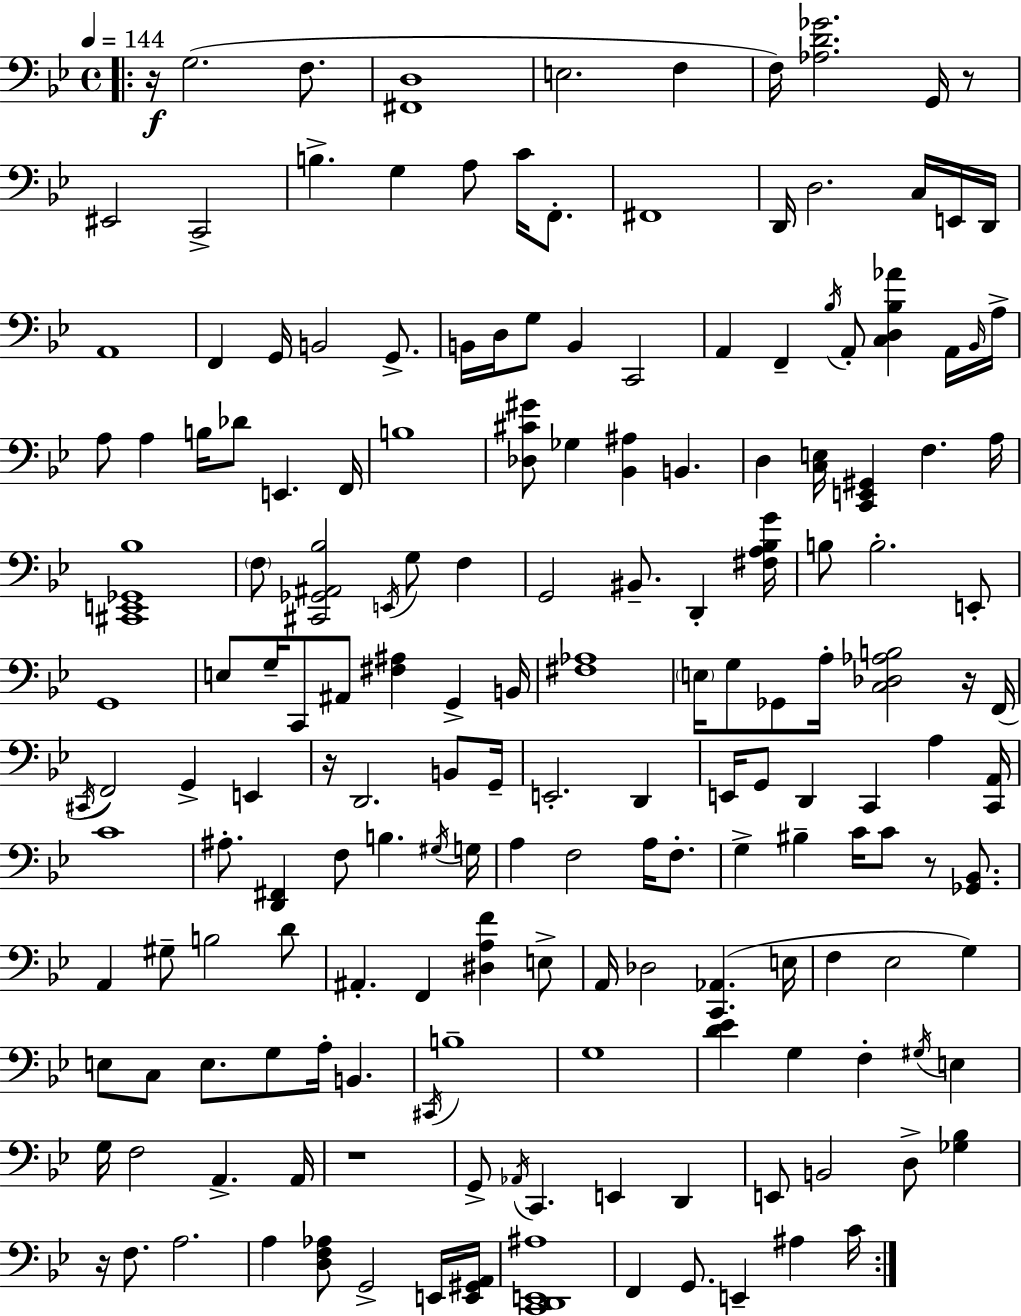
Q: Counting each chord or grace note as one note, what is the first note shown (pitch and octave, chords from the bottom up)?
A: G3